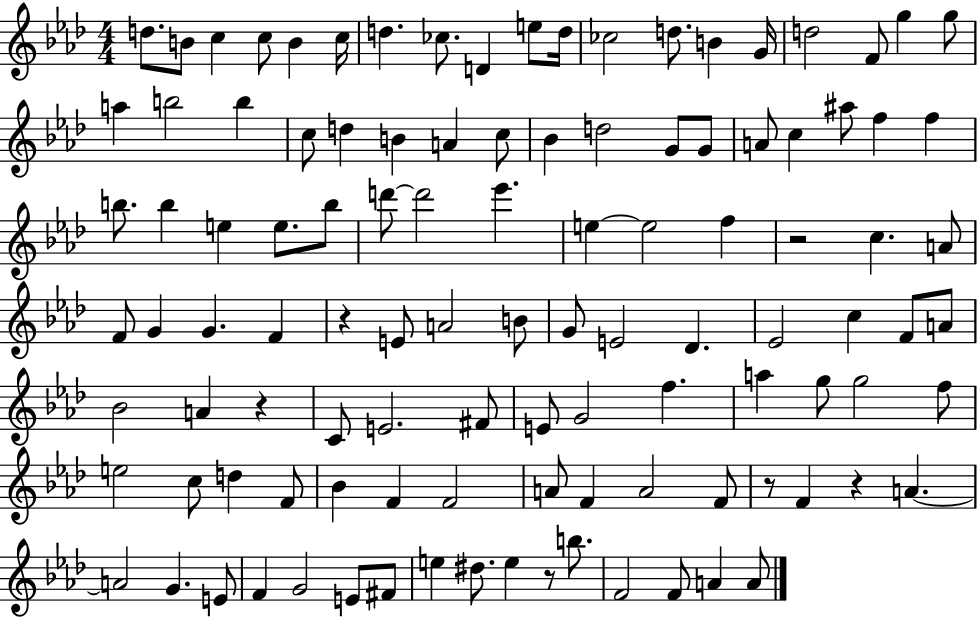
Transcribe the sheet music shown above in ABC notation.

X:1
T:
M:4/4
L:1/8
K:Ab
=d3/2 =B c2 c =B2 c/2 | =d3 _c3/2 =D2 =e =d/2 | _c4 =d3/2 =B2 G/2 | =d4 F g2 g |
=a2 =b4 =b2 | c =d2 =B2 =A2 c | B2 =d4 G G | =A c2 ^a f2 f2 |
=b3/2 =b2 =e2 =e3/2 =b | =d'- =d'4 e'3 | =e2- =e4 f2 | z4 c3 =A |
F G2 G3 F2 | z2 =E =A4 =B | G =E4 D3 | E4 c2 F =A |
B4 =A2 z2 | C =E6 ^F | =E G4 f3 | =a2 g g4 f |
=e4 c =d2 F | B2 F2 F4 | =A F2 =A4 F | z F2 z2 =A3- |
=A4 G3 =E | F2 G4 =E ^F | =e2 ^d3/2 =e2 z =b3/2 | F4 F =A2 =A |]